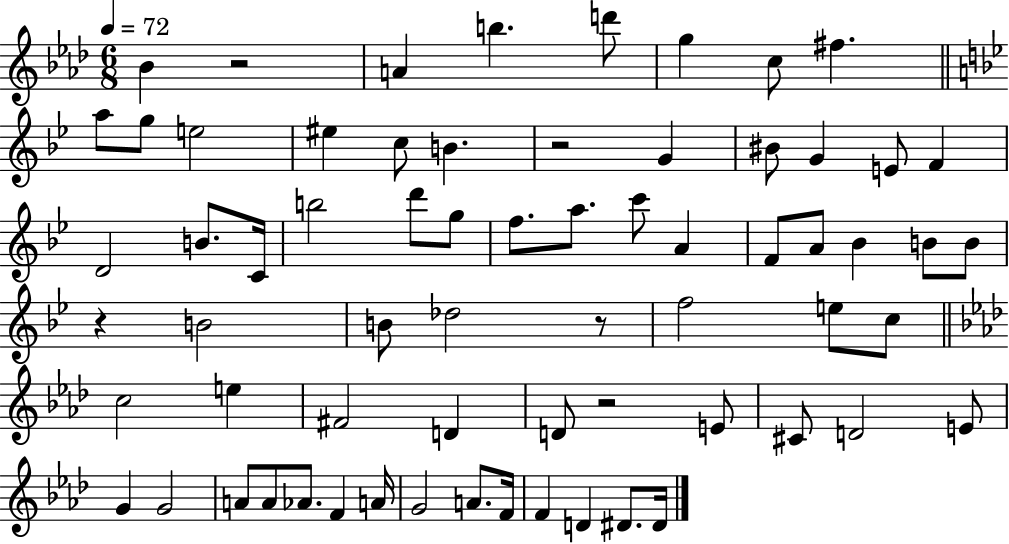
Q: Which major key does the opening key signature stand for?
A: Ab major